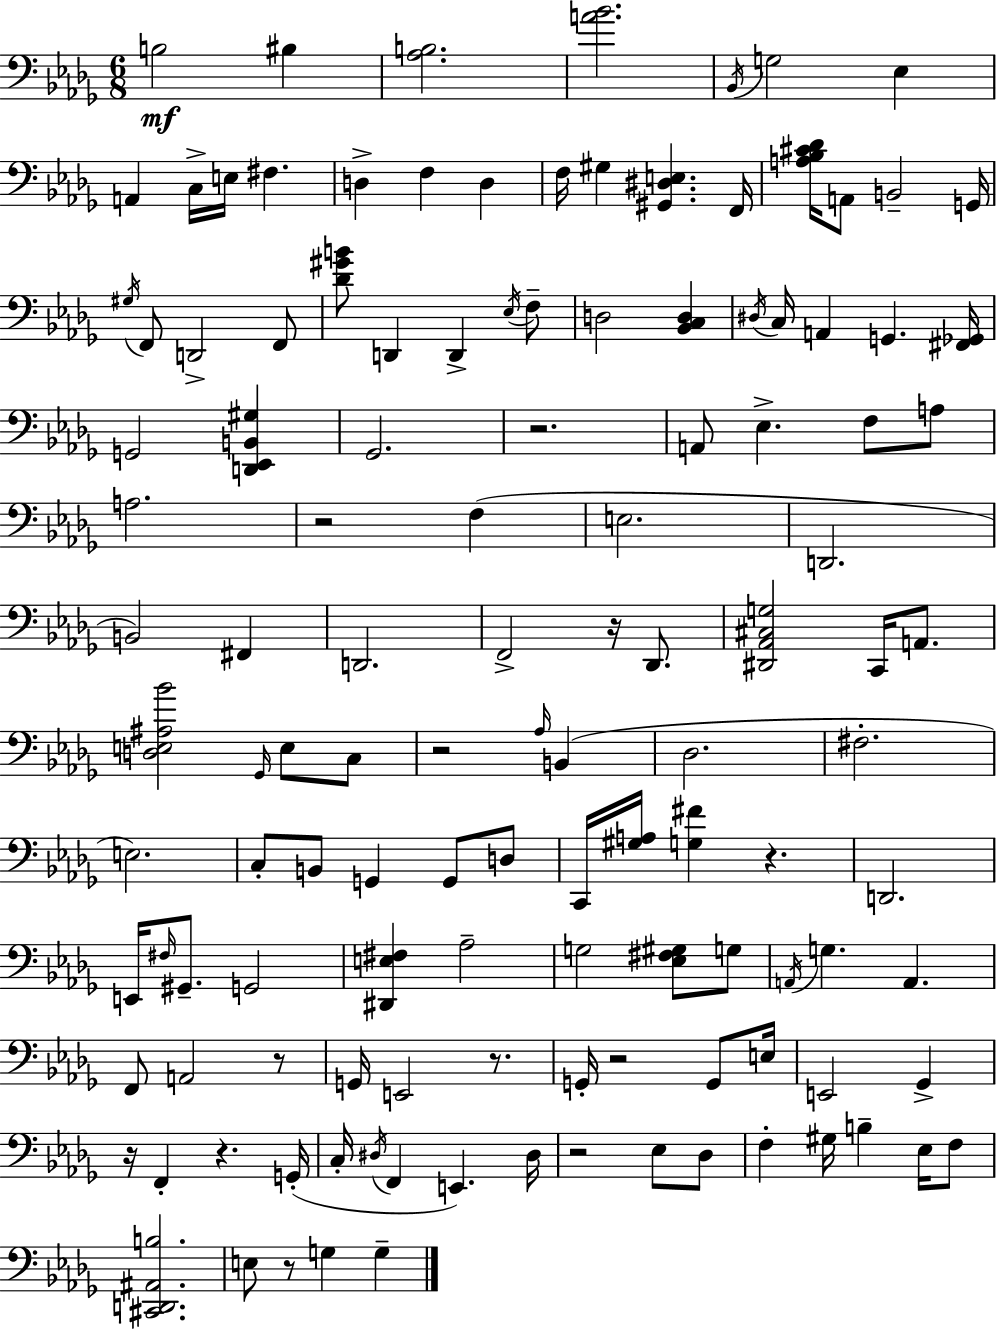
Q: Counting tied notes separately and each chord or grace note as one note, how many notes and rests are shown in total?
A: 126